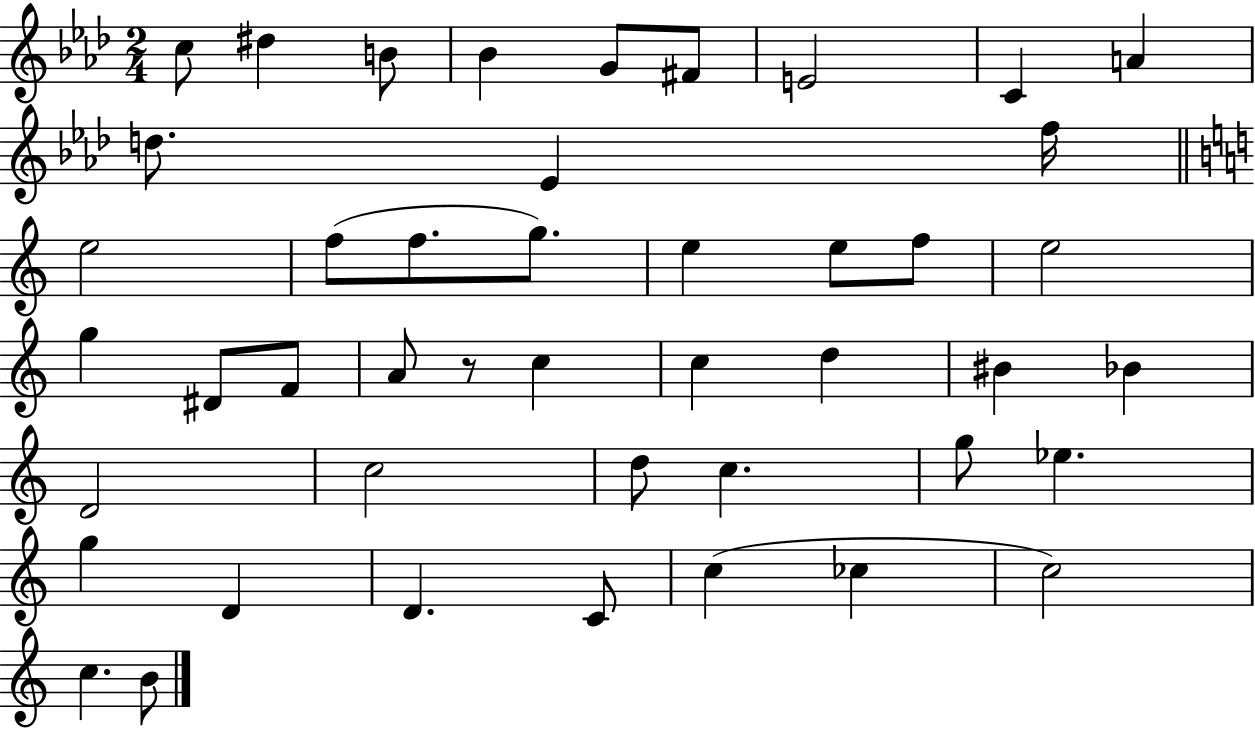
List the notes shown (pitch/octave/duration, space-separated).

C5/e D#5/q B4/e Bb4/q G4/e F#4/e E4/h C4/q A4/q D5/e. Eb4/q F5/s E5/h F5/e F5/e. G5/e. E5/q E5/e F5/e E5/h G5/q D#4/e F4/e A4/e R/e C5/q C5/q D5/q B#4/q Bb4/q D4/h C5/h D5/e C5/q. G5/e Eb5/q. G5/q D4/q D4/q. C4/e C5/q Cb5/q C5/h C5/q. B4/e